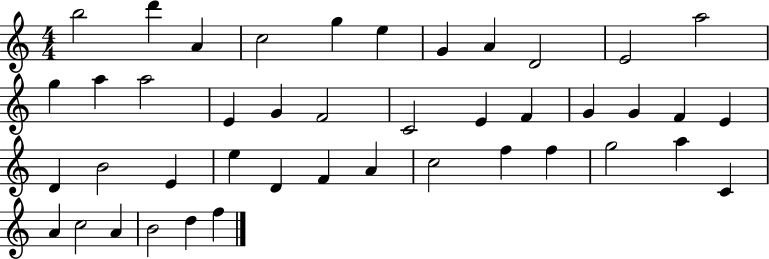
{
  \clef treble
  \numericTimeSignature
  \time 4/4
  \key c \major
  b''2 d'''4 a'4 | c''2 g''4 e''4 | g'4 a'4 d'2 | e'2 a''2 | \break g''4 a''4 a''2 | e'4 g'4 f'2 | c'2 e'4 f'4 | g'4 g'4 f'4 e'4 | \break d'4 b'2 e'4 | e''4 d'4 f'4 a'4 | c''2 f''4 f''4 | g''2 a''4 c'4 | \break a'4 c''2 a'4 | b'2 d''4 f''4 | \bar "|."
}